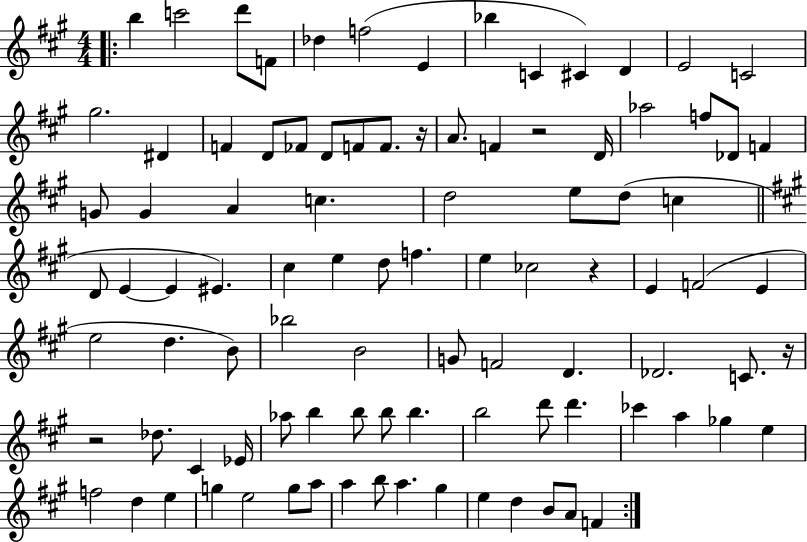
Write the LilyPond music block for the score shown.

{
  \clef treble
  \numericTimeSignature
  \time 4/4
  \key a \major
  \repeat volta 2 { \bar ".|:" b''4 c'''2 d'''8 f'8 | des''4 f''2( e'4 | bes''4 c'4 cis'4) d'4 | e'2 c'2 | \break gis''2. dis'4 | f'4 d'8 fes'8 d'8 f'8 f'8. r16 | a'8. f'4 r2 d'16 | aes''2 f''8 des'8 f'4 | \break g'8 g'4 a'4 c''4. | d''2 e''8 d''8( c''4 | \bar "||" \break \key a \major d'8 e'4~ e'4 eis'4.) | cis''4 e''4 d''8 f''4. | e''4 ces''2 r4 | e'4 f'2( e'4 | \break e''2 d''4. b'8) | bes''2 b'2 | g'8 f'2 d'4. | des'2. c'8. r16 | \break r2 des''8. cis'4 ees'16 | aes''8 b''4 b''8 b''8 b''4. | b''2 d'''8 d'''4. | ces'''4 a''4 ges''4 e''4 | \break f''2 d''4 e''4 | g''4 e''2 g''8 a''8 | a''4 b''8 a''4. gis''4 | e''4 d''4 b'8 a'8 f'4 | \break }
}